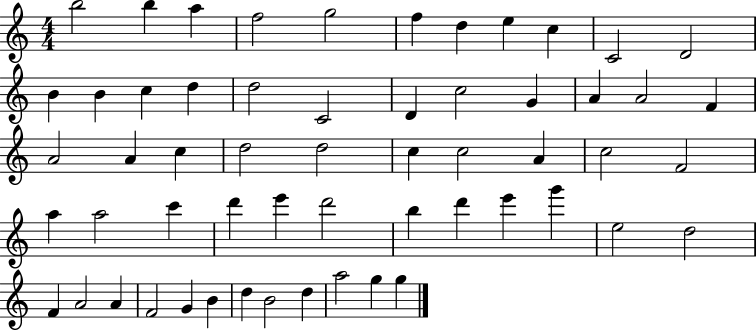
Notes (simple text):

B5/h B5/q A5/q F5/h G5/h F5/q D5/q E5/q C5/q C4/h D4/h B4/q B4/q C5/q D5/q D5/h C4/h D4/q C5/h G4/q A4/q A4/h F4/q A4/h A4/q C5/q D5/h D5/h C5/q C5/h A4/q C5/h F4/h A5/q A5/h C6/q D6/q E6/q D6/h B5/q D6/q E6/q G6/q E5/h D5/h F4/q A4/h A4/q F4/h G4/q B4/q D5/q B4/h D5/q A5/h G5/q G5/q